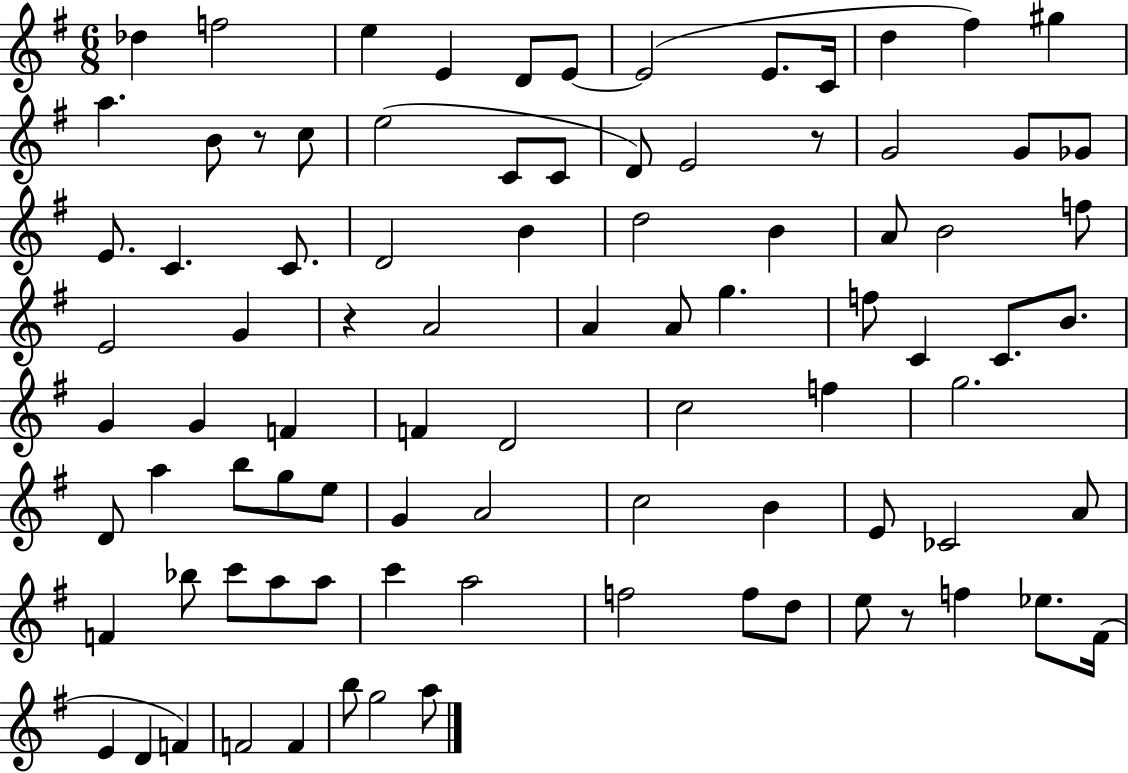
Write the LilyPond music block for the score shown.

{
  \clef treble
  \numericTimeSignature
  \time 6/8
  \key g \major
  des''4 f''2 | e''4 e'4 d'8 e'8~ | e'2( e'8. c'16 | d''4 fis''4) gis''4 | \break a''4. b'8 r8 c''8 | e''2( c'8 c'8 | d'8) e'2 r8 | g'2 g'8 ges'8 | \break e'8. c'4. c'8. | d'2 b'4 | d''2 b'4 | a'8 b'2 f''8 | \break e'2 g'4 | r4 a'2 | a'4 a'8 g''4. | f''8 c'4 c'8. b'8. | \break g'4 g'4 f'4 | f'4 d'2 | c''2 f''4 | g''2. | \break d'8 a''4 b''8 g''8 e''8 | g'4 a'2 | c''2 b'4 | e'8 ces'2 a'8 | \break f'4 bes''8 c'''8 a''8 a''8 | c'''4 a''2 | f''2 f''8 d''8 | e''8 r8 f''4 ees''8. fis'16( | \break e'4 d'4 f'4) | f'2 f'4 | b''8 g''2 a''8 | \bar "|."
}